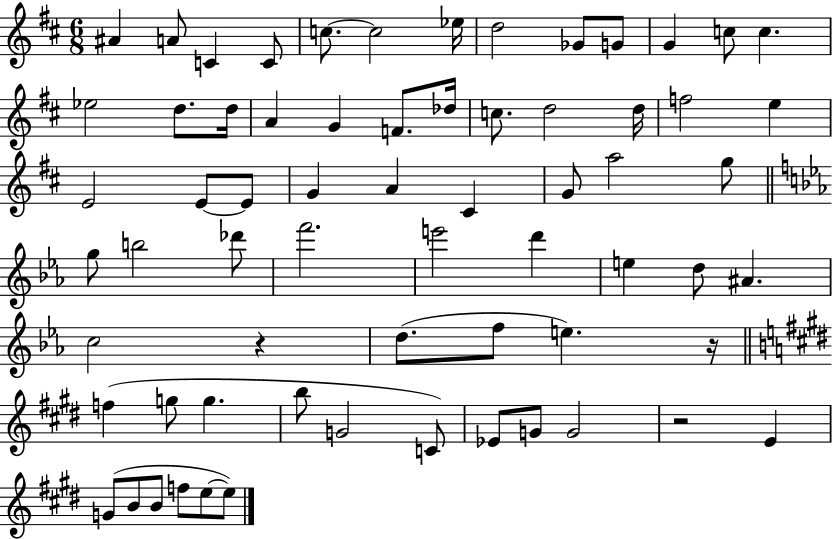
X:1
T:
M:6/8
L:1/8
K:D
^A2 =A =C2 =C | =c3/2- =c4 _e/2 | d4 _G =G | G2 =c =c3 |
_e4 d3/2 d/2 | A2 G2 =F3/2 _d/2 | =c3/2 d4 d/2 | =f4 e2 |
E4 E- E | G2 A2 C2 | G a4 g ||
K:Cm
g =b4 _d' | f'6 | =e'4 d'2 | =e2 d ^A3 |
c4 z2 | (d3/2 f =e3) z/2 ||
K:E
(=f2 =g =g3 | b =G4 =C) | _E =G =G4 | z4 E2 |
(=G B B =f e- e) |]